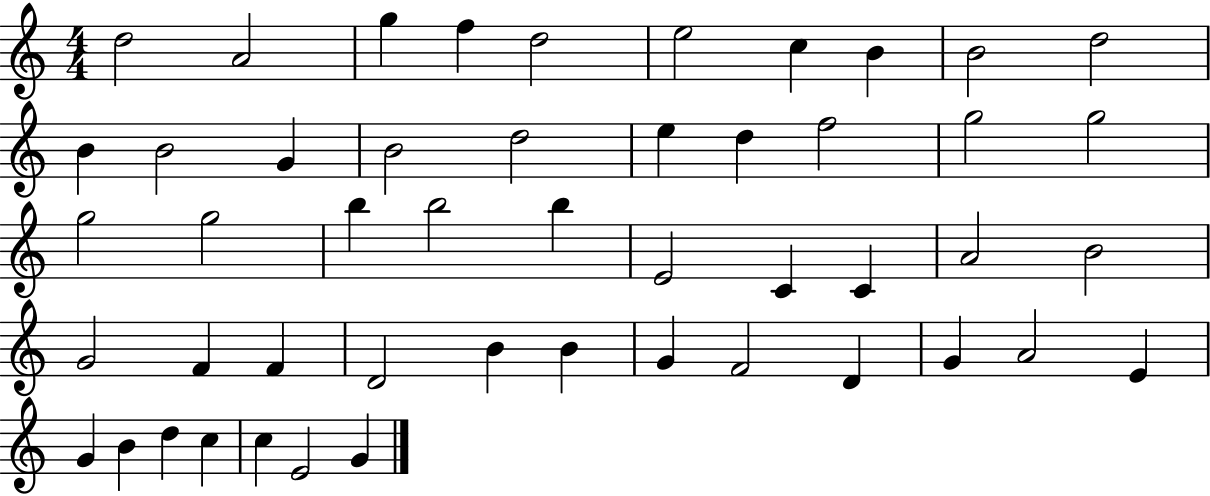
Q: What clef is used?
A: treble